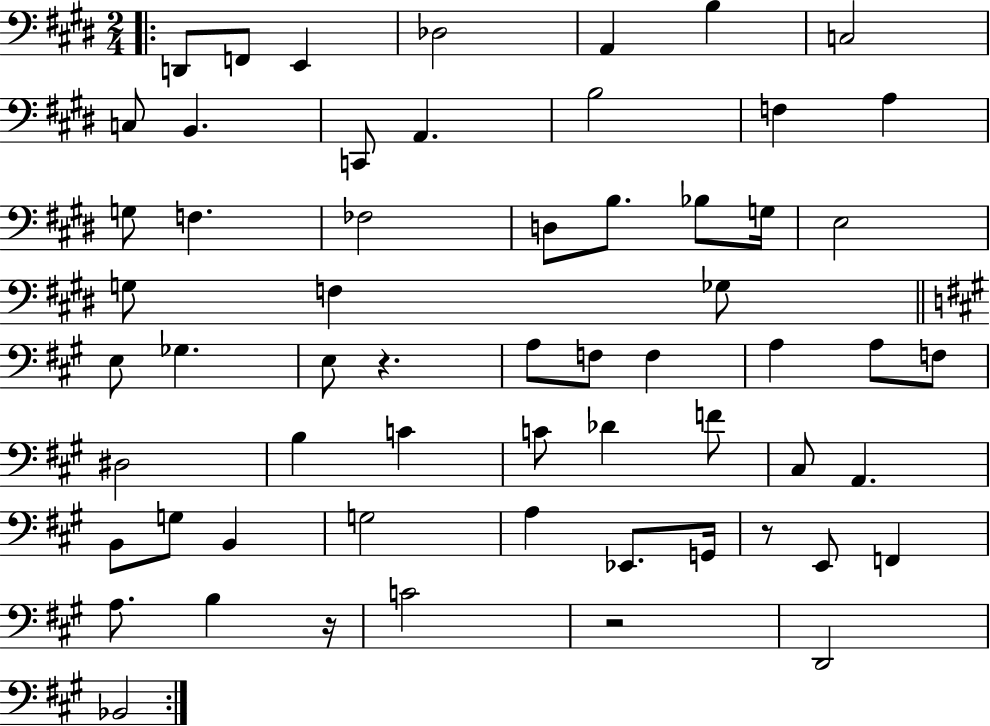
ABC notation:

X:1
T:
M:2/4
L:1/8
K:E clef=bass
|: =D,, =F,, E,,2 | _D,4 | A,,2 B,2 | =C,4 |
=C, B,,3 | =C,, A,,3 | B,4 | =F,2 A,2 |
=G, =F,3 | _F,4 | =D, B,3/2 _B, =G,/2 | E,4 |
=G, =F,2 _G, ||
K:A clef=bass
E, _G,3 | E, z3 | A, =F, =F,2 | A,2 A, =F, |
^D,4 | B,2 =C2 | =C _D2 =F | C, A,,3 |
B,, =G, B,,2 | =G,4 | A,2 _E,,3/2 =G,,/2 | z E,, =F,,2 |
A,3/2 B,2 z/2 | =C4 | z4 | D,,4 |
_B,,4 :|